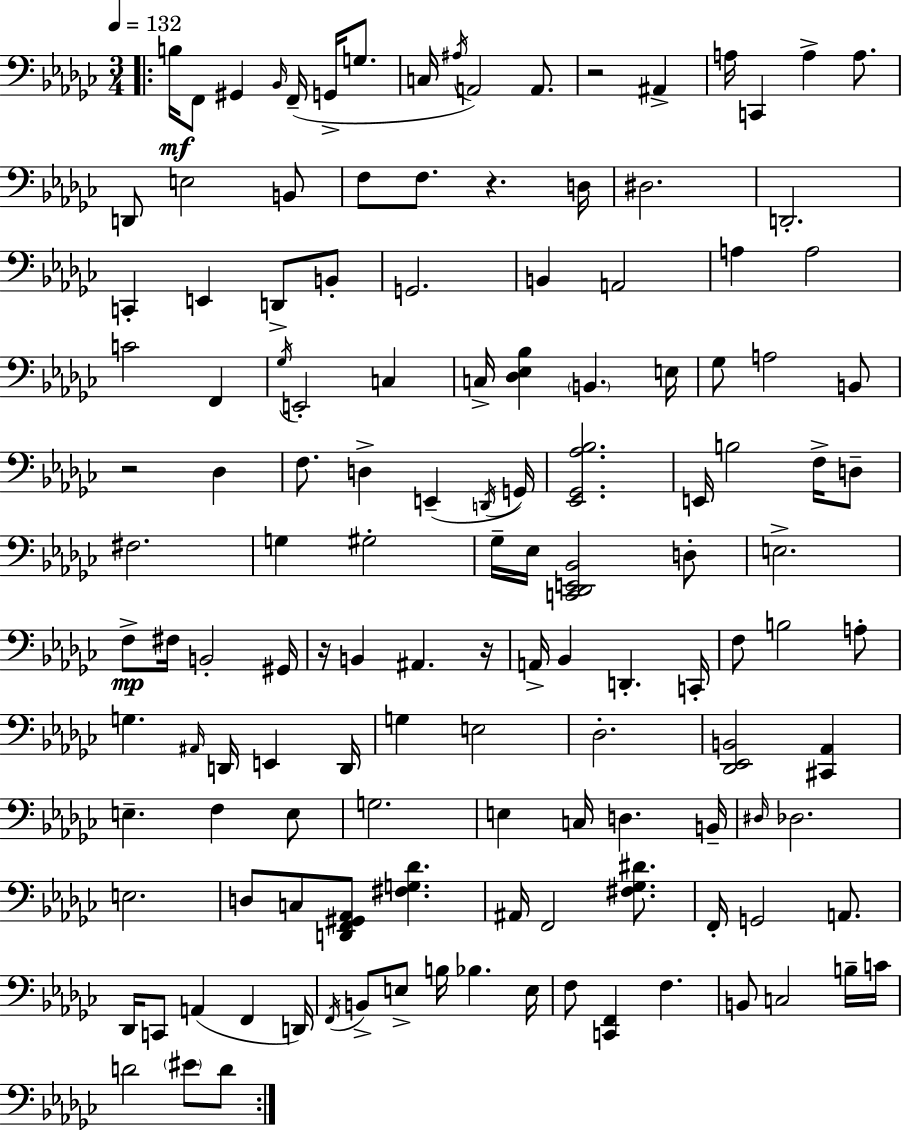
X:1
T:
M:3/4
L:1/8
Q:1/4=132
K:Ebm clef=bass
|: !mf!=B,/2 F,, ^G,,2 {_B,,/2} (!tenuto!F,,/2 !accent!=G,,/2 =G,3/2 | =C,/2 {/^A,/2} =A,,4) =A,,3/2 | z4 !accent!^A,,2 | =A,/2 =C,,2 !accent!=A,2 =A,3/2 |
=D,, =E,4 =B,, | F, F,3/2 z3 =D,/2 | ^D,6 | .=D,,6 |
.=C,,2 =E,,2 !accent!=D,, .=B,, | =G,,6 | =B,,2 =A,,4 | =A,2 =A,4 |
=C4 F,,2 | {/G,/2} .=E,,4 =C,2 | !accent!=C,/2 [D,E,B,]2 =B,,3 =E,/2 | G, =A,4 =B,, |
z4 D,2 | F,3/2 !accent!=D,2 (!tenuto!=E,,2 {/=D,,/2} =G,,/2) | [E,,G,,A,B,]6 | =E,,/2 =B,4 !accent!F,/2 !tenuto!=D, |
^F,6 | =G,2 .^G,4 | !tenuto!G,/2 E,/2 [=C,,D,,=E,,B,,]4 .=D, | !accent!=E,6 |
!mp!!accent!F, ^F,/2 .=B,,4 ^G,,/2 | z/2 =B,,2 ^A,,3 z/2 | !accent!=A,,/2 B,,2 .=D,,3 .=C,,/2 | F, =B,4 .=A, |
=G,3 {^A,,/2} =D,,/2 =E,,2 =D,,/2 | =G,2 =E,4 | .D,6 | [D,,E,,=B,,]4 [^C,,A,,]2 |
!tenuto!=E,3 F,2 =E, | =G,6 | =E,2 =C,/2 =D,3 !tenuto!=B,,/2 | {^D,/2} _D,6 |
=E,6 | =D, =C, [=D,,F,,^G,,A,,] [^F,=G,_D]3 | ^A,,/2 F,,4 [^F,G,^D]3/2 | .F,,/2 =G,,4 =A,,3/2 |
D,,/2 =C,, (=A,,2 F,,2 =D,,/2) | {/F,,/2} !accent!=B,, !accent!=E, =B,/2 _B,3 =E,/2 | F, [=C,,F,,]2 F,3 | =B,, =C,4 !tenuto!=B,/2 =C/2 |
=D4 ^E =D :|